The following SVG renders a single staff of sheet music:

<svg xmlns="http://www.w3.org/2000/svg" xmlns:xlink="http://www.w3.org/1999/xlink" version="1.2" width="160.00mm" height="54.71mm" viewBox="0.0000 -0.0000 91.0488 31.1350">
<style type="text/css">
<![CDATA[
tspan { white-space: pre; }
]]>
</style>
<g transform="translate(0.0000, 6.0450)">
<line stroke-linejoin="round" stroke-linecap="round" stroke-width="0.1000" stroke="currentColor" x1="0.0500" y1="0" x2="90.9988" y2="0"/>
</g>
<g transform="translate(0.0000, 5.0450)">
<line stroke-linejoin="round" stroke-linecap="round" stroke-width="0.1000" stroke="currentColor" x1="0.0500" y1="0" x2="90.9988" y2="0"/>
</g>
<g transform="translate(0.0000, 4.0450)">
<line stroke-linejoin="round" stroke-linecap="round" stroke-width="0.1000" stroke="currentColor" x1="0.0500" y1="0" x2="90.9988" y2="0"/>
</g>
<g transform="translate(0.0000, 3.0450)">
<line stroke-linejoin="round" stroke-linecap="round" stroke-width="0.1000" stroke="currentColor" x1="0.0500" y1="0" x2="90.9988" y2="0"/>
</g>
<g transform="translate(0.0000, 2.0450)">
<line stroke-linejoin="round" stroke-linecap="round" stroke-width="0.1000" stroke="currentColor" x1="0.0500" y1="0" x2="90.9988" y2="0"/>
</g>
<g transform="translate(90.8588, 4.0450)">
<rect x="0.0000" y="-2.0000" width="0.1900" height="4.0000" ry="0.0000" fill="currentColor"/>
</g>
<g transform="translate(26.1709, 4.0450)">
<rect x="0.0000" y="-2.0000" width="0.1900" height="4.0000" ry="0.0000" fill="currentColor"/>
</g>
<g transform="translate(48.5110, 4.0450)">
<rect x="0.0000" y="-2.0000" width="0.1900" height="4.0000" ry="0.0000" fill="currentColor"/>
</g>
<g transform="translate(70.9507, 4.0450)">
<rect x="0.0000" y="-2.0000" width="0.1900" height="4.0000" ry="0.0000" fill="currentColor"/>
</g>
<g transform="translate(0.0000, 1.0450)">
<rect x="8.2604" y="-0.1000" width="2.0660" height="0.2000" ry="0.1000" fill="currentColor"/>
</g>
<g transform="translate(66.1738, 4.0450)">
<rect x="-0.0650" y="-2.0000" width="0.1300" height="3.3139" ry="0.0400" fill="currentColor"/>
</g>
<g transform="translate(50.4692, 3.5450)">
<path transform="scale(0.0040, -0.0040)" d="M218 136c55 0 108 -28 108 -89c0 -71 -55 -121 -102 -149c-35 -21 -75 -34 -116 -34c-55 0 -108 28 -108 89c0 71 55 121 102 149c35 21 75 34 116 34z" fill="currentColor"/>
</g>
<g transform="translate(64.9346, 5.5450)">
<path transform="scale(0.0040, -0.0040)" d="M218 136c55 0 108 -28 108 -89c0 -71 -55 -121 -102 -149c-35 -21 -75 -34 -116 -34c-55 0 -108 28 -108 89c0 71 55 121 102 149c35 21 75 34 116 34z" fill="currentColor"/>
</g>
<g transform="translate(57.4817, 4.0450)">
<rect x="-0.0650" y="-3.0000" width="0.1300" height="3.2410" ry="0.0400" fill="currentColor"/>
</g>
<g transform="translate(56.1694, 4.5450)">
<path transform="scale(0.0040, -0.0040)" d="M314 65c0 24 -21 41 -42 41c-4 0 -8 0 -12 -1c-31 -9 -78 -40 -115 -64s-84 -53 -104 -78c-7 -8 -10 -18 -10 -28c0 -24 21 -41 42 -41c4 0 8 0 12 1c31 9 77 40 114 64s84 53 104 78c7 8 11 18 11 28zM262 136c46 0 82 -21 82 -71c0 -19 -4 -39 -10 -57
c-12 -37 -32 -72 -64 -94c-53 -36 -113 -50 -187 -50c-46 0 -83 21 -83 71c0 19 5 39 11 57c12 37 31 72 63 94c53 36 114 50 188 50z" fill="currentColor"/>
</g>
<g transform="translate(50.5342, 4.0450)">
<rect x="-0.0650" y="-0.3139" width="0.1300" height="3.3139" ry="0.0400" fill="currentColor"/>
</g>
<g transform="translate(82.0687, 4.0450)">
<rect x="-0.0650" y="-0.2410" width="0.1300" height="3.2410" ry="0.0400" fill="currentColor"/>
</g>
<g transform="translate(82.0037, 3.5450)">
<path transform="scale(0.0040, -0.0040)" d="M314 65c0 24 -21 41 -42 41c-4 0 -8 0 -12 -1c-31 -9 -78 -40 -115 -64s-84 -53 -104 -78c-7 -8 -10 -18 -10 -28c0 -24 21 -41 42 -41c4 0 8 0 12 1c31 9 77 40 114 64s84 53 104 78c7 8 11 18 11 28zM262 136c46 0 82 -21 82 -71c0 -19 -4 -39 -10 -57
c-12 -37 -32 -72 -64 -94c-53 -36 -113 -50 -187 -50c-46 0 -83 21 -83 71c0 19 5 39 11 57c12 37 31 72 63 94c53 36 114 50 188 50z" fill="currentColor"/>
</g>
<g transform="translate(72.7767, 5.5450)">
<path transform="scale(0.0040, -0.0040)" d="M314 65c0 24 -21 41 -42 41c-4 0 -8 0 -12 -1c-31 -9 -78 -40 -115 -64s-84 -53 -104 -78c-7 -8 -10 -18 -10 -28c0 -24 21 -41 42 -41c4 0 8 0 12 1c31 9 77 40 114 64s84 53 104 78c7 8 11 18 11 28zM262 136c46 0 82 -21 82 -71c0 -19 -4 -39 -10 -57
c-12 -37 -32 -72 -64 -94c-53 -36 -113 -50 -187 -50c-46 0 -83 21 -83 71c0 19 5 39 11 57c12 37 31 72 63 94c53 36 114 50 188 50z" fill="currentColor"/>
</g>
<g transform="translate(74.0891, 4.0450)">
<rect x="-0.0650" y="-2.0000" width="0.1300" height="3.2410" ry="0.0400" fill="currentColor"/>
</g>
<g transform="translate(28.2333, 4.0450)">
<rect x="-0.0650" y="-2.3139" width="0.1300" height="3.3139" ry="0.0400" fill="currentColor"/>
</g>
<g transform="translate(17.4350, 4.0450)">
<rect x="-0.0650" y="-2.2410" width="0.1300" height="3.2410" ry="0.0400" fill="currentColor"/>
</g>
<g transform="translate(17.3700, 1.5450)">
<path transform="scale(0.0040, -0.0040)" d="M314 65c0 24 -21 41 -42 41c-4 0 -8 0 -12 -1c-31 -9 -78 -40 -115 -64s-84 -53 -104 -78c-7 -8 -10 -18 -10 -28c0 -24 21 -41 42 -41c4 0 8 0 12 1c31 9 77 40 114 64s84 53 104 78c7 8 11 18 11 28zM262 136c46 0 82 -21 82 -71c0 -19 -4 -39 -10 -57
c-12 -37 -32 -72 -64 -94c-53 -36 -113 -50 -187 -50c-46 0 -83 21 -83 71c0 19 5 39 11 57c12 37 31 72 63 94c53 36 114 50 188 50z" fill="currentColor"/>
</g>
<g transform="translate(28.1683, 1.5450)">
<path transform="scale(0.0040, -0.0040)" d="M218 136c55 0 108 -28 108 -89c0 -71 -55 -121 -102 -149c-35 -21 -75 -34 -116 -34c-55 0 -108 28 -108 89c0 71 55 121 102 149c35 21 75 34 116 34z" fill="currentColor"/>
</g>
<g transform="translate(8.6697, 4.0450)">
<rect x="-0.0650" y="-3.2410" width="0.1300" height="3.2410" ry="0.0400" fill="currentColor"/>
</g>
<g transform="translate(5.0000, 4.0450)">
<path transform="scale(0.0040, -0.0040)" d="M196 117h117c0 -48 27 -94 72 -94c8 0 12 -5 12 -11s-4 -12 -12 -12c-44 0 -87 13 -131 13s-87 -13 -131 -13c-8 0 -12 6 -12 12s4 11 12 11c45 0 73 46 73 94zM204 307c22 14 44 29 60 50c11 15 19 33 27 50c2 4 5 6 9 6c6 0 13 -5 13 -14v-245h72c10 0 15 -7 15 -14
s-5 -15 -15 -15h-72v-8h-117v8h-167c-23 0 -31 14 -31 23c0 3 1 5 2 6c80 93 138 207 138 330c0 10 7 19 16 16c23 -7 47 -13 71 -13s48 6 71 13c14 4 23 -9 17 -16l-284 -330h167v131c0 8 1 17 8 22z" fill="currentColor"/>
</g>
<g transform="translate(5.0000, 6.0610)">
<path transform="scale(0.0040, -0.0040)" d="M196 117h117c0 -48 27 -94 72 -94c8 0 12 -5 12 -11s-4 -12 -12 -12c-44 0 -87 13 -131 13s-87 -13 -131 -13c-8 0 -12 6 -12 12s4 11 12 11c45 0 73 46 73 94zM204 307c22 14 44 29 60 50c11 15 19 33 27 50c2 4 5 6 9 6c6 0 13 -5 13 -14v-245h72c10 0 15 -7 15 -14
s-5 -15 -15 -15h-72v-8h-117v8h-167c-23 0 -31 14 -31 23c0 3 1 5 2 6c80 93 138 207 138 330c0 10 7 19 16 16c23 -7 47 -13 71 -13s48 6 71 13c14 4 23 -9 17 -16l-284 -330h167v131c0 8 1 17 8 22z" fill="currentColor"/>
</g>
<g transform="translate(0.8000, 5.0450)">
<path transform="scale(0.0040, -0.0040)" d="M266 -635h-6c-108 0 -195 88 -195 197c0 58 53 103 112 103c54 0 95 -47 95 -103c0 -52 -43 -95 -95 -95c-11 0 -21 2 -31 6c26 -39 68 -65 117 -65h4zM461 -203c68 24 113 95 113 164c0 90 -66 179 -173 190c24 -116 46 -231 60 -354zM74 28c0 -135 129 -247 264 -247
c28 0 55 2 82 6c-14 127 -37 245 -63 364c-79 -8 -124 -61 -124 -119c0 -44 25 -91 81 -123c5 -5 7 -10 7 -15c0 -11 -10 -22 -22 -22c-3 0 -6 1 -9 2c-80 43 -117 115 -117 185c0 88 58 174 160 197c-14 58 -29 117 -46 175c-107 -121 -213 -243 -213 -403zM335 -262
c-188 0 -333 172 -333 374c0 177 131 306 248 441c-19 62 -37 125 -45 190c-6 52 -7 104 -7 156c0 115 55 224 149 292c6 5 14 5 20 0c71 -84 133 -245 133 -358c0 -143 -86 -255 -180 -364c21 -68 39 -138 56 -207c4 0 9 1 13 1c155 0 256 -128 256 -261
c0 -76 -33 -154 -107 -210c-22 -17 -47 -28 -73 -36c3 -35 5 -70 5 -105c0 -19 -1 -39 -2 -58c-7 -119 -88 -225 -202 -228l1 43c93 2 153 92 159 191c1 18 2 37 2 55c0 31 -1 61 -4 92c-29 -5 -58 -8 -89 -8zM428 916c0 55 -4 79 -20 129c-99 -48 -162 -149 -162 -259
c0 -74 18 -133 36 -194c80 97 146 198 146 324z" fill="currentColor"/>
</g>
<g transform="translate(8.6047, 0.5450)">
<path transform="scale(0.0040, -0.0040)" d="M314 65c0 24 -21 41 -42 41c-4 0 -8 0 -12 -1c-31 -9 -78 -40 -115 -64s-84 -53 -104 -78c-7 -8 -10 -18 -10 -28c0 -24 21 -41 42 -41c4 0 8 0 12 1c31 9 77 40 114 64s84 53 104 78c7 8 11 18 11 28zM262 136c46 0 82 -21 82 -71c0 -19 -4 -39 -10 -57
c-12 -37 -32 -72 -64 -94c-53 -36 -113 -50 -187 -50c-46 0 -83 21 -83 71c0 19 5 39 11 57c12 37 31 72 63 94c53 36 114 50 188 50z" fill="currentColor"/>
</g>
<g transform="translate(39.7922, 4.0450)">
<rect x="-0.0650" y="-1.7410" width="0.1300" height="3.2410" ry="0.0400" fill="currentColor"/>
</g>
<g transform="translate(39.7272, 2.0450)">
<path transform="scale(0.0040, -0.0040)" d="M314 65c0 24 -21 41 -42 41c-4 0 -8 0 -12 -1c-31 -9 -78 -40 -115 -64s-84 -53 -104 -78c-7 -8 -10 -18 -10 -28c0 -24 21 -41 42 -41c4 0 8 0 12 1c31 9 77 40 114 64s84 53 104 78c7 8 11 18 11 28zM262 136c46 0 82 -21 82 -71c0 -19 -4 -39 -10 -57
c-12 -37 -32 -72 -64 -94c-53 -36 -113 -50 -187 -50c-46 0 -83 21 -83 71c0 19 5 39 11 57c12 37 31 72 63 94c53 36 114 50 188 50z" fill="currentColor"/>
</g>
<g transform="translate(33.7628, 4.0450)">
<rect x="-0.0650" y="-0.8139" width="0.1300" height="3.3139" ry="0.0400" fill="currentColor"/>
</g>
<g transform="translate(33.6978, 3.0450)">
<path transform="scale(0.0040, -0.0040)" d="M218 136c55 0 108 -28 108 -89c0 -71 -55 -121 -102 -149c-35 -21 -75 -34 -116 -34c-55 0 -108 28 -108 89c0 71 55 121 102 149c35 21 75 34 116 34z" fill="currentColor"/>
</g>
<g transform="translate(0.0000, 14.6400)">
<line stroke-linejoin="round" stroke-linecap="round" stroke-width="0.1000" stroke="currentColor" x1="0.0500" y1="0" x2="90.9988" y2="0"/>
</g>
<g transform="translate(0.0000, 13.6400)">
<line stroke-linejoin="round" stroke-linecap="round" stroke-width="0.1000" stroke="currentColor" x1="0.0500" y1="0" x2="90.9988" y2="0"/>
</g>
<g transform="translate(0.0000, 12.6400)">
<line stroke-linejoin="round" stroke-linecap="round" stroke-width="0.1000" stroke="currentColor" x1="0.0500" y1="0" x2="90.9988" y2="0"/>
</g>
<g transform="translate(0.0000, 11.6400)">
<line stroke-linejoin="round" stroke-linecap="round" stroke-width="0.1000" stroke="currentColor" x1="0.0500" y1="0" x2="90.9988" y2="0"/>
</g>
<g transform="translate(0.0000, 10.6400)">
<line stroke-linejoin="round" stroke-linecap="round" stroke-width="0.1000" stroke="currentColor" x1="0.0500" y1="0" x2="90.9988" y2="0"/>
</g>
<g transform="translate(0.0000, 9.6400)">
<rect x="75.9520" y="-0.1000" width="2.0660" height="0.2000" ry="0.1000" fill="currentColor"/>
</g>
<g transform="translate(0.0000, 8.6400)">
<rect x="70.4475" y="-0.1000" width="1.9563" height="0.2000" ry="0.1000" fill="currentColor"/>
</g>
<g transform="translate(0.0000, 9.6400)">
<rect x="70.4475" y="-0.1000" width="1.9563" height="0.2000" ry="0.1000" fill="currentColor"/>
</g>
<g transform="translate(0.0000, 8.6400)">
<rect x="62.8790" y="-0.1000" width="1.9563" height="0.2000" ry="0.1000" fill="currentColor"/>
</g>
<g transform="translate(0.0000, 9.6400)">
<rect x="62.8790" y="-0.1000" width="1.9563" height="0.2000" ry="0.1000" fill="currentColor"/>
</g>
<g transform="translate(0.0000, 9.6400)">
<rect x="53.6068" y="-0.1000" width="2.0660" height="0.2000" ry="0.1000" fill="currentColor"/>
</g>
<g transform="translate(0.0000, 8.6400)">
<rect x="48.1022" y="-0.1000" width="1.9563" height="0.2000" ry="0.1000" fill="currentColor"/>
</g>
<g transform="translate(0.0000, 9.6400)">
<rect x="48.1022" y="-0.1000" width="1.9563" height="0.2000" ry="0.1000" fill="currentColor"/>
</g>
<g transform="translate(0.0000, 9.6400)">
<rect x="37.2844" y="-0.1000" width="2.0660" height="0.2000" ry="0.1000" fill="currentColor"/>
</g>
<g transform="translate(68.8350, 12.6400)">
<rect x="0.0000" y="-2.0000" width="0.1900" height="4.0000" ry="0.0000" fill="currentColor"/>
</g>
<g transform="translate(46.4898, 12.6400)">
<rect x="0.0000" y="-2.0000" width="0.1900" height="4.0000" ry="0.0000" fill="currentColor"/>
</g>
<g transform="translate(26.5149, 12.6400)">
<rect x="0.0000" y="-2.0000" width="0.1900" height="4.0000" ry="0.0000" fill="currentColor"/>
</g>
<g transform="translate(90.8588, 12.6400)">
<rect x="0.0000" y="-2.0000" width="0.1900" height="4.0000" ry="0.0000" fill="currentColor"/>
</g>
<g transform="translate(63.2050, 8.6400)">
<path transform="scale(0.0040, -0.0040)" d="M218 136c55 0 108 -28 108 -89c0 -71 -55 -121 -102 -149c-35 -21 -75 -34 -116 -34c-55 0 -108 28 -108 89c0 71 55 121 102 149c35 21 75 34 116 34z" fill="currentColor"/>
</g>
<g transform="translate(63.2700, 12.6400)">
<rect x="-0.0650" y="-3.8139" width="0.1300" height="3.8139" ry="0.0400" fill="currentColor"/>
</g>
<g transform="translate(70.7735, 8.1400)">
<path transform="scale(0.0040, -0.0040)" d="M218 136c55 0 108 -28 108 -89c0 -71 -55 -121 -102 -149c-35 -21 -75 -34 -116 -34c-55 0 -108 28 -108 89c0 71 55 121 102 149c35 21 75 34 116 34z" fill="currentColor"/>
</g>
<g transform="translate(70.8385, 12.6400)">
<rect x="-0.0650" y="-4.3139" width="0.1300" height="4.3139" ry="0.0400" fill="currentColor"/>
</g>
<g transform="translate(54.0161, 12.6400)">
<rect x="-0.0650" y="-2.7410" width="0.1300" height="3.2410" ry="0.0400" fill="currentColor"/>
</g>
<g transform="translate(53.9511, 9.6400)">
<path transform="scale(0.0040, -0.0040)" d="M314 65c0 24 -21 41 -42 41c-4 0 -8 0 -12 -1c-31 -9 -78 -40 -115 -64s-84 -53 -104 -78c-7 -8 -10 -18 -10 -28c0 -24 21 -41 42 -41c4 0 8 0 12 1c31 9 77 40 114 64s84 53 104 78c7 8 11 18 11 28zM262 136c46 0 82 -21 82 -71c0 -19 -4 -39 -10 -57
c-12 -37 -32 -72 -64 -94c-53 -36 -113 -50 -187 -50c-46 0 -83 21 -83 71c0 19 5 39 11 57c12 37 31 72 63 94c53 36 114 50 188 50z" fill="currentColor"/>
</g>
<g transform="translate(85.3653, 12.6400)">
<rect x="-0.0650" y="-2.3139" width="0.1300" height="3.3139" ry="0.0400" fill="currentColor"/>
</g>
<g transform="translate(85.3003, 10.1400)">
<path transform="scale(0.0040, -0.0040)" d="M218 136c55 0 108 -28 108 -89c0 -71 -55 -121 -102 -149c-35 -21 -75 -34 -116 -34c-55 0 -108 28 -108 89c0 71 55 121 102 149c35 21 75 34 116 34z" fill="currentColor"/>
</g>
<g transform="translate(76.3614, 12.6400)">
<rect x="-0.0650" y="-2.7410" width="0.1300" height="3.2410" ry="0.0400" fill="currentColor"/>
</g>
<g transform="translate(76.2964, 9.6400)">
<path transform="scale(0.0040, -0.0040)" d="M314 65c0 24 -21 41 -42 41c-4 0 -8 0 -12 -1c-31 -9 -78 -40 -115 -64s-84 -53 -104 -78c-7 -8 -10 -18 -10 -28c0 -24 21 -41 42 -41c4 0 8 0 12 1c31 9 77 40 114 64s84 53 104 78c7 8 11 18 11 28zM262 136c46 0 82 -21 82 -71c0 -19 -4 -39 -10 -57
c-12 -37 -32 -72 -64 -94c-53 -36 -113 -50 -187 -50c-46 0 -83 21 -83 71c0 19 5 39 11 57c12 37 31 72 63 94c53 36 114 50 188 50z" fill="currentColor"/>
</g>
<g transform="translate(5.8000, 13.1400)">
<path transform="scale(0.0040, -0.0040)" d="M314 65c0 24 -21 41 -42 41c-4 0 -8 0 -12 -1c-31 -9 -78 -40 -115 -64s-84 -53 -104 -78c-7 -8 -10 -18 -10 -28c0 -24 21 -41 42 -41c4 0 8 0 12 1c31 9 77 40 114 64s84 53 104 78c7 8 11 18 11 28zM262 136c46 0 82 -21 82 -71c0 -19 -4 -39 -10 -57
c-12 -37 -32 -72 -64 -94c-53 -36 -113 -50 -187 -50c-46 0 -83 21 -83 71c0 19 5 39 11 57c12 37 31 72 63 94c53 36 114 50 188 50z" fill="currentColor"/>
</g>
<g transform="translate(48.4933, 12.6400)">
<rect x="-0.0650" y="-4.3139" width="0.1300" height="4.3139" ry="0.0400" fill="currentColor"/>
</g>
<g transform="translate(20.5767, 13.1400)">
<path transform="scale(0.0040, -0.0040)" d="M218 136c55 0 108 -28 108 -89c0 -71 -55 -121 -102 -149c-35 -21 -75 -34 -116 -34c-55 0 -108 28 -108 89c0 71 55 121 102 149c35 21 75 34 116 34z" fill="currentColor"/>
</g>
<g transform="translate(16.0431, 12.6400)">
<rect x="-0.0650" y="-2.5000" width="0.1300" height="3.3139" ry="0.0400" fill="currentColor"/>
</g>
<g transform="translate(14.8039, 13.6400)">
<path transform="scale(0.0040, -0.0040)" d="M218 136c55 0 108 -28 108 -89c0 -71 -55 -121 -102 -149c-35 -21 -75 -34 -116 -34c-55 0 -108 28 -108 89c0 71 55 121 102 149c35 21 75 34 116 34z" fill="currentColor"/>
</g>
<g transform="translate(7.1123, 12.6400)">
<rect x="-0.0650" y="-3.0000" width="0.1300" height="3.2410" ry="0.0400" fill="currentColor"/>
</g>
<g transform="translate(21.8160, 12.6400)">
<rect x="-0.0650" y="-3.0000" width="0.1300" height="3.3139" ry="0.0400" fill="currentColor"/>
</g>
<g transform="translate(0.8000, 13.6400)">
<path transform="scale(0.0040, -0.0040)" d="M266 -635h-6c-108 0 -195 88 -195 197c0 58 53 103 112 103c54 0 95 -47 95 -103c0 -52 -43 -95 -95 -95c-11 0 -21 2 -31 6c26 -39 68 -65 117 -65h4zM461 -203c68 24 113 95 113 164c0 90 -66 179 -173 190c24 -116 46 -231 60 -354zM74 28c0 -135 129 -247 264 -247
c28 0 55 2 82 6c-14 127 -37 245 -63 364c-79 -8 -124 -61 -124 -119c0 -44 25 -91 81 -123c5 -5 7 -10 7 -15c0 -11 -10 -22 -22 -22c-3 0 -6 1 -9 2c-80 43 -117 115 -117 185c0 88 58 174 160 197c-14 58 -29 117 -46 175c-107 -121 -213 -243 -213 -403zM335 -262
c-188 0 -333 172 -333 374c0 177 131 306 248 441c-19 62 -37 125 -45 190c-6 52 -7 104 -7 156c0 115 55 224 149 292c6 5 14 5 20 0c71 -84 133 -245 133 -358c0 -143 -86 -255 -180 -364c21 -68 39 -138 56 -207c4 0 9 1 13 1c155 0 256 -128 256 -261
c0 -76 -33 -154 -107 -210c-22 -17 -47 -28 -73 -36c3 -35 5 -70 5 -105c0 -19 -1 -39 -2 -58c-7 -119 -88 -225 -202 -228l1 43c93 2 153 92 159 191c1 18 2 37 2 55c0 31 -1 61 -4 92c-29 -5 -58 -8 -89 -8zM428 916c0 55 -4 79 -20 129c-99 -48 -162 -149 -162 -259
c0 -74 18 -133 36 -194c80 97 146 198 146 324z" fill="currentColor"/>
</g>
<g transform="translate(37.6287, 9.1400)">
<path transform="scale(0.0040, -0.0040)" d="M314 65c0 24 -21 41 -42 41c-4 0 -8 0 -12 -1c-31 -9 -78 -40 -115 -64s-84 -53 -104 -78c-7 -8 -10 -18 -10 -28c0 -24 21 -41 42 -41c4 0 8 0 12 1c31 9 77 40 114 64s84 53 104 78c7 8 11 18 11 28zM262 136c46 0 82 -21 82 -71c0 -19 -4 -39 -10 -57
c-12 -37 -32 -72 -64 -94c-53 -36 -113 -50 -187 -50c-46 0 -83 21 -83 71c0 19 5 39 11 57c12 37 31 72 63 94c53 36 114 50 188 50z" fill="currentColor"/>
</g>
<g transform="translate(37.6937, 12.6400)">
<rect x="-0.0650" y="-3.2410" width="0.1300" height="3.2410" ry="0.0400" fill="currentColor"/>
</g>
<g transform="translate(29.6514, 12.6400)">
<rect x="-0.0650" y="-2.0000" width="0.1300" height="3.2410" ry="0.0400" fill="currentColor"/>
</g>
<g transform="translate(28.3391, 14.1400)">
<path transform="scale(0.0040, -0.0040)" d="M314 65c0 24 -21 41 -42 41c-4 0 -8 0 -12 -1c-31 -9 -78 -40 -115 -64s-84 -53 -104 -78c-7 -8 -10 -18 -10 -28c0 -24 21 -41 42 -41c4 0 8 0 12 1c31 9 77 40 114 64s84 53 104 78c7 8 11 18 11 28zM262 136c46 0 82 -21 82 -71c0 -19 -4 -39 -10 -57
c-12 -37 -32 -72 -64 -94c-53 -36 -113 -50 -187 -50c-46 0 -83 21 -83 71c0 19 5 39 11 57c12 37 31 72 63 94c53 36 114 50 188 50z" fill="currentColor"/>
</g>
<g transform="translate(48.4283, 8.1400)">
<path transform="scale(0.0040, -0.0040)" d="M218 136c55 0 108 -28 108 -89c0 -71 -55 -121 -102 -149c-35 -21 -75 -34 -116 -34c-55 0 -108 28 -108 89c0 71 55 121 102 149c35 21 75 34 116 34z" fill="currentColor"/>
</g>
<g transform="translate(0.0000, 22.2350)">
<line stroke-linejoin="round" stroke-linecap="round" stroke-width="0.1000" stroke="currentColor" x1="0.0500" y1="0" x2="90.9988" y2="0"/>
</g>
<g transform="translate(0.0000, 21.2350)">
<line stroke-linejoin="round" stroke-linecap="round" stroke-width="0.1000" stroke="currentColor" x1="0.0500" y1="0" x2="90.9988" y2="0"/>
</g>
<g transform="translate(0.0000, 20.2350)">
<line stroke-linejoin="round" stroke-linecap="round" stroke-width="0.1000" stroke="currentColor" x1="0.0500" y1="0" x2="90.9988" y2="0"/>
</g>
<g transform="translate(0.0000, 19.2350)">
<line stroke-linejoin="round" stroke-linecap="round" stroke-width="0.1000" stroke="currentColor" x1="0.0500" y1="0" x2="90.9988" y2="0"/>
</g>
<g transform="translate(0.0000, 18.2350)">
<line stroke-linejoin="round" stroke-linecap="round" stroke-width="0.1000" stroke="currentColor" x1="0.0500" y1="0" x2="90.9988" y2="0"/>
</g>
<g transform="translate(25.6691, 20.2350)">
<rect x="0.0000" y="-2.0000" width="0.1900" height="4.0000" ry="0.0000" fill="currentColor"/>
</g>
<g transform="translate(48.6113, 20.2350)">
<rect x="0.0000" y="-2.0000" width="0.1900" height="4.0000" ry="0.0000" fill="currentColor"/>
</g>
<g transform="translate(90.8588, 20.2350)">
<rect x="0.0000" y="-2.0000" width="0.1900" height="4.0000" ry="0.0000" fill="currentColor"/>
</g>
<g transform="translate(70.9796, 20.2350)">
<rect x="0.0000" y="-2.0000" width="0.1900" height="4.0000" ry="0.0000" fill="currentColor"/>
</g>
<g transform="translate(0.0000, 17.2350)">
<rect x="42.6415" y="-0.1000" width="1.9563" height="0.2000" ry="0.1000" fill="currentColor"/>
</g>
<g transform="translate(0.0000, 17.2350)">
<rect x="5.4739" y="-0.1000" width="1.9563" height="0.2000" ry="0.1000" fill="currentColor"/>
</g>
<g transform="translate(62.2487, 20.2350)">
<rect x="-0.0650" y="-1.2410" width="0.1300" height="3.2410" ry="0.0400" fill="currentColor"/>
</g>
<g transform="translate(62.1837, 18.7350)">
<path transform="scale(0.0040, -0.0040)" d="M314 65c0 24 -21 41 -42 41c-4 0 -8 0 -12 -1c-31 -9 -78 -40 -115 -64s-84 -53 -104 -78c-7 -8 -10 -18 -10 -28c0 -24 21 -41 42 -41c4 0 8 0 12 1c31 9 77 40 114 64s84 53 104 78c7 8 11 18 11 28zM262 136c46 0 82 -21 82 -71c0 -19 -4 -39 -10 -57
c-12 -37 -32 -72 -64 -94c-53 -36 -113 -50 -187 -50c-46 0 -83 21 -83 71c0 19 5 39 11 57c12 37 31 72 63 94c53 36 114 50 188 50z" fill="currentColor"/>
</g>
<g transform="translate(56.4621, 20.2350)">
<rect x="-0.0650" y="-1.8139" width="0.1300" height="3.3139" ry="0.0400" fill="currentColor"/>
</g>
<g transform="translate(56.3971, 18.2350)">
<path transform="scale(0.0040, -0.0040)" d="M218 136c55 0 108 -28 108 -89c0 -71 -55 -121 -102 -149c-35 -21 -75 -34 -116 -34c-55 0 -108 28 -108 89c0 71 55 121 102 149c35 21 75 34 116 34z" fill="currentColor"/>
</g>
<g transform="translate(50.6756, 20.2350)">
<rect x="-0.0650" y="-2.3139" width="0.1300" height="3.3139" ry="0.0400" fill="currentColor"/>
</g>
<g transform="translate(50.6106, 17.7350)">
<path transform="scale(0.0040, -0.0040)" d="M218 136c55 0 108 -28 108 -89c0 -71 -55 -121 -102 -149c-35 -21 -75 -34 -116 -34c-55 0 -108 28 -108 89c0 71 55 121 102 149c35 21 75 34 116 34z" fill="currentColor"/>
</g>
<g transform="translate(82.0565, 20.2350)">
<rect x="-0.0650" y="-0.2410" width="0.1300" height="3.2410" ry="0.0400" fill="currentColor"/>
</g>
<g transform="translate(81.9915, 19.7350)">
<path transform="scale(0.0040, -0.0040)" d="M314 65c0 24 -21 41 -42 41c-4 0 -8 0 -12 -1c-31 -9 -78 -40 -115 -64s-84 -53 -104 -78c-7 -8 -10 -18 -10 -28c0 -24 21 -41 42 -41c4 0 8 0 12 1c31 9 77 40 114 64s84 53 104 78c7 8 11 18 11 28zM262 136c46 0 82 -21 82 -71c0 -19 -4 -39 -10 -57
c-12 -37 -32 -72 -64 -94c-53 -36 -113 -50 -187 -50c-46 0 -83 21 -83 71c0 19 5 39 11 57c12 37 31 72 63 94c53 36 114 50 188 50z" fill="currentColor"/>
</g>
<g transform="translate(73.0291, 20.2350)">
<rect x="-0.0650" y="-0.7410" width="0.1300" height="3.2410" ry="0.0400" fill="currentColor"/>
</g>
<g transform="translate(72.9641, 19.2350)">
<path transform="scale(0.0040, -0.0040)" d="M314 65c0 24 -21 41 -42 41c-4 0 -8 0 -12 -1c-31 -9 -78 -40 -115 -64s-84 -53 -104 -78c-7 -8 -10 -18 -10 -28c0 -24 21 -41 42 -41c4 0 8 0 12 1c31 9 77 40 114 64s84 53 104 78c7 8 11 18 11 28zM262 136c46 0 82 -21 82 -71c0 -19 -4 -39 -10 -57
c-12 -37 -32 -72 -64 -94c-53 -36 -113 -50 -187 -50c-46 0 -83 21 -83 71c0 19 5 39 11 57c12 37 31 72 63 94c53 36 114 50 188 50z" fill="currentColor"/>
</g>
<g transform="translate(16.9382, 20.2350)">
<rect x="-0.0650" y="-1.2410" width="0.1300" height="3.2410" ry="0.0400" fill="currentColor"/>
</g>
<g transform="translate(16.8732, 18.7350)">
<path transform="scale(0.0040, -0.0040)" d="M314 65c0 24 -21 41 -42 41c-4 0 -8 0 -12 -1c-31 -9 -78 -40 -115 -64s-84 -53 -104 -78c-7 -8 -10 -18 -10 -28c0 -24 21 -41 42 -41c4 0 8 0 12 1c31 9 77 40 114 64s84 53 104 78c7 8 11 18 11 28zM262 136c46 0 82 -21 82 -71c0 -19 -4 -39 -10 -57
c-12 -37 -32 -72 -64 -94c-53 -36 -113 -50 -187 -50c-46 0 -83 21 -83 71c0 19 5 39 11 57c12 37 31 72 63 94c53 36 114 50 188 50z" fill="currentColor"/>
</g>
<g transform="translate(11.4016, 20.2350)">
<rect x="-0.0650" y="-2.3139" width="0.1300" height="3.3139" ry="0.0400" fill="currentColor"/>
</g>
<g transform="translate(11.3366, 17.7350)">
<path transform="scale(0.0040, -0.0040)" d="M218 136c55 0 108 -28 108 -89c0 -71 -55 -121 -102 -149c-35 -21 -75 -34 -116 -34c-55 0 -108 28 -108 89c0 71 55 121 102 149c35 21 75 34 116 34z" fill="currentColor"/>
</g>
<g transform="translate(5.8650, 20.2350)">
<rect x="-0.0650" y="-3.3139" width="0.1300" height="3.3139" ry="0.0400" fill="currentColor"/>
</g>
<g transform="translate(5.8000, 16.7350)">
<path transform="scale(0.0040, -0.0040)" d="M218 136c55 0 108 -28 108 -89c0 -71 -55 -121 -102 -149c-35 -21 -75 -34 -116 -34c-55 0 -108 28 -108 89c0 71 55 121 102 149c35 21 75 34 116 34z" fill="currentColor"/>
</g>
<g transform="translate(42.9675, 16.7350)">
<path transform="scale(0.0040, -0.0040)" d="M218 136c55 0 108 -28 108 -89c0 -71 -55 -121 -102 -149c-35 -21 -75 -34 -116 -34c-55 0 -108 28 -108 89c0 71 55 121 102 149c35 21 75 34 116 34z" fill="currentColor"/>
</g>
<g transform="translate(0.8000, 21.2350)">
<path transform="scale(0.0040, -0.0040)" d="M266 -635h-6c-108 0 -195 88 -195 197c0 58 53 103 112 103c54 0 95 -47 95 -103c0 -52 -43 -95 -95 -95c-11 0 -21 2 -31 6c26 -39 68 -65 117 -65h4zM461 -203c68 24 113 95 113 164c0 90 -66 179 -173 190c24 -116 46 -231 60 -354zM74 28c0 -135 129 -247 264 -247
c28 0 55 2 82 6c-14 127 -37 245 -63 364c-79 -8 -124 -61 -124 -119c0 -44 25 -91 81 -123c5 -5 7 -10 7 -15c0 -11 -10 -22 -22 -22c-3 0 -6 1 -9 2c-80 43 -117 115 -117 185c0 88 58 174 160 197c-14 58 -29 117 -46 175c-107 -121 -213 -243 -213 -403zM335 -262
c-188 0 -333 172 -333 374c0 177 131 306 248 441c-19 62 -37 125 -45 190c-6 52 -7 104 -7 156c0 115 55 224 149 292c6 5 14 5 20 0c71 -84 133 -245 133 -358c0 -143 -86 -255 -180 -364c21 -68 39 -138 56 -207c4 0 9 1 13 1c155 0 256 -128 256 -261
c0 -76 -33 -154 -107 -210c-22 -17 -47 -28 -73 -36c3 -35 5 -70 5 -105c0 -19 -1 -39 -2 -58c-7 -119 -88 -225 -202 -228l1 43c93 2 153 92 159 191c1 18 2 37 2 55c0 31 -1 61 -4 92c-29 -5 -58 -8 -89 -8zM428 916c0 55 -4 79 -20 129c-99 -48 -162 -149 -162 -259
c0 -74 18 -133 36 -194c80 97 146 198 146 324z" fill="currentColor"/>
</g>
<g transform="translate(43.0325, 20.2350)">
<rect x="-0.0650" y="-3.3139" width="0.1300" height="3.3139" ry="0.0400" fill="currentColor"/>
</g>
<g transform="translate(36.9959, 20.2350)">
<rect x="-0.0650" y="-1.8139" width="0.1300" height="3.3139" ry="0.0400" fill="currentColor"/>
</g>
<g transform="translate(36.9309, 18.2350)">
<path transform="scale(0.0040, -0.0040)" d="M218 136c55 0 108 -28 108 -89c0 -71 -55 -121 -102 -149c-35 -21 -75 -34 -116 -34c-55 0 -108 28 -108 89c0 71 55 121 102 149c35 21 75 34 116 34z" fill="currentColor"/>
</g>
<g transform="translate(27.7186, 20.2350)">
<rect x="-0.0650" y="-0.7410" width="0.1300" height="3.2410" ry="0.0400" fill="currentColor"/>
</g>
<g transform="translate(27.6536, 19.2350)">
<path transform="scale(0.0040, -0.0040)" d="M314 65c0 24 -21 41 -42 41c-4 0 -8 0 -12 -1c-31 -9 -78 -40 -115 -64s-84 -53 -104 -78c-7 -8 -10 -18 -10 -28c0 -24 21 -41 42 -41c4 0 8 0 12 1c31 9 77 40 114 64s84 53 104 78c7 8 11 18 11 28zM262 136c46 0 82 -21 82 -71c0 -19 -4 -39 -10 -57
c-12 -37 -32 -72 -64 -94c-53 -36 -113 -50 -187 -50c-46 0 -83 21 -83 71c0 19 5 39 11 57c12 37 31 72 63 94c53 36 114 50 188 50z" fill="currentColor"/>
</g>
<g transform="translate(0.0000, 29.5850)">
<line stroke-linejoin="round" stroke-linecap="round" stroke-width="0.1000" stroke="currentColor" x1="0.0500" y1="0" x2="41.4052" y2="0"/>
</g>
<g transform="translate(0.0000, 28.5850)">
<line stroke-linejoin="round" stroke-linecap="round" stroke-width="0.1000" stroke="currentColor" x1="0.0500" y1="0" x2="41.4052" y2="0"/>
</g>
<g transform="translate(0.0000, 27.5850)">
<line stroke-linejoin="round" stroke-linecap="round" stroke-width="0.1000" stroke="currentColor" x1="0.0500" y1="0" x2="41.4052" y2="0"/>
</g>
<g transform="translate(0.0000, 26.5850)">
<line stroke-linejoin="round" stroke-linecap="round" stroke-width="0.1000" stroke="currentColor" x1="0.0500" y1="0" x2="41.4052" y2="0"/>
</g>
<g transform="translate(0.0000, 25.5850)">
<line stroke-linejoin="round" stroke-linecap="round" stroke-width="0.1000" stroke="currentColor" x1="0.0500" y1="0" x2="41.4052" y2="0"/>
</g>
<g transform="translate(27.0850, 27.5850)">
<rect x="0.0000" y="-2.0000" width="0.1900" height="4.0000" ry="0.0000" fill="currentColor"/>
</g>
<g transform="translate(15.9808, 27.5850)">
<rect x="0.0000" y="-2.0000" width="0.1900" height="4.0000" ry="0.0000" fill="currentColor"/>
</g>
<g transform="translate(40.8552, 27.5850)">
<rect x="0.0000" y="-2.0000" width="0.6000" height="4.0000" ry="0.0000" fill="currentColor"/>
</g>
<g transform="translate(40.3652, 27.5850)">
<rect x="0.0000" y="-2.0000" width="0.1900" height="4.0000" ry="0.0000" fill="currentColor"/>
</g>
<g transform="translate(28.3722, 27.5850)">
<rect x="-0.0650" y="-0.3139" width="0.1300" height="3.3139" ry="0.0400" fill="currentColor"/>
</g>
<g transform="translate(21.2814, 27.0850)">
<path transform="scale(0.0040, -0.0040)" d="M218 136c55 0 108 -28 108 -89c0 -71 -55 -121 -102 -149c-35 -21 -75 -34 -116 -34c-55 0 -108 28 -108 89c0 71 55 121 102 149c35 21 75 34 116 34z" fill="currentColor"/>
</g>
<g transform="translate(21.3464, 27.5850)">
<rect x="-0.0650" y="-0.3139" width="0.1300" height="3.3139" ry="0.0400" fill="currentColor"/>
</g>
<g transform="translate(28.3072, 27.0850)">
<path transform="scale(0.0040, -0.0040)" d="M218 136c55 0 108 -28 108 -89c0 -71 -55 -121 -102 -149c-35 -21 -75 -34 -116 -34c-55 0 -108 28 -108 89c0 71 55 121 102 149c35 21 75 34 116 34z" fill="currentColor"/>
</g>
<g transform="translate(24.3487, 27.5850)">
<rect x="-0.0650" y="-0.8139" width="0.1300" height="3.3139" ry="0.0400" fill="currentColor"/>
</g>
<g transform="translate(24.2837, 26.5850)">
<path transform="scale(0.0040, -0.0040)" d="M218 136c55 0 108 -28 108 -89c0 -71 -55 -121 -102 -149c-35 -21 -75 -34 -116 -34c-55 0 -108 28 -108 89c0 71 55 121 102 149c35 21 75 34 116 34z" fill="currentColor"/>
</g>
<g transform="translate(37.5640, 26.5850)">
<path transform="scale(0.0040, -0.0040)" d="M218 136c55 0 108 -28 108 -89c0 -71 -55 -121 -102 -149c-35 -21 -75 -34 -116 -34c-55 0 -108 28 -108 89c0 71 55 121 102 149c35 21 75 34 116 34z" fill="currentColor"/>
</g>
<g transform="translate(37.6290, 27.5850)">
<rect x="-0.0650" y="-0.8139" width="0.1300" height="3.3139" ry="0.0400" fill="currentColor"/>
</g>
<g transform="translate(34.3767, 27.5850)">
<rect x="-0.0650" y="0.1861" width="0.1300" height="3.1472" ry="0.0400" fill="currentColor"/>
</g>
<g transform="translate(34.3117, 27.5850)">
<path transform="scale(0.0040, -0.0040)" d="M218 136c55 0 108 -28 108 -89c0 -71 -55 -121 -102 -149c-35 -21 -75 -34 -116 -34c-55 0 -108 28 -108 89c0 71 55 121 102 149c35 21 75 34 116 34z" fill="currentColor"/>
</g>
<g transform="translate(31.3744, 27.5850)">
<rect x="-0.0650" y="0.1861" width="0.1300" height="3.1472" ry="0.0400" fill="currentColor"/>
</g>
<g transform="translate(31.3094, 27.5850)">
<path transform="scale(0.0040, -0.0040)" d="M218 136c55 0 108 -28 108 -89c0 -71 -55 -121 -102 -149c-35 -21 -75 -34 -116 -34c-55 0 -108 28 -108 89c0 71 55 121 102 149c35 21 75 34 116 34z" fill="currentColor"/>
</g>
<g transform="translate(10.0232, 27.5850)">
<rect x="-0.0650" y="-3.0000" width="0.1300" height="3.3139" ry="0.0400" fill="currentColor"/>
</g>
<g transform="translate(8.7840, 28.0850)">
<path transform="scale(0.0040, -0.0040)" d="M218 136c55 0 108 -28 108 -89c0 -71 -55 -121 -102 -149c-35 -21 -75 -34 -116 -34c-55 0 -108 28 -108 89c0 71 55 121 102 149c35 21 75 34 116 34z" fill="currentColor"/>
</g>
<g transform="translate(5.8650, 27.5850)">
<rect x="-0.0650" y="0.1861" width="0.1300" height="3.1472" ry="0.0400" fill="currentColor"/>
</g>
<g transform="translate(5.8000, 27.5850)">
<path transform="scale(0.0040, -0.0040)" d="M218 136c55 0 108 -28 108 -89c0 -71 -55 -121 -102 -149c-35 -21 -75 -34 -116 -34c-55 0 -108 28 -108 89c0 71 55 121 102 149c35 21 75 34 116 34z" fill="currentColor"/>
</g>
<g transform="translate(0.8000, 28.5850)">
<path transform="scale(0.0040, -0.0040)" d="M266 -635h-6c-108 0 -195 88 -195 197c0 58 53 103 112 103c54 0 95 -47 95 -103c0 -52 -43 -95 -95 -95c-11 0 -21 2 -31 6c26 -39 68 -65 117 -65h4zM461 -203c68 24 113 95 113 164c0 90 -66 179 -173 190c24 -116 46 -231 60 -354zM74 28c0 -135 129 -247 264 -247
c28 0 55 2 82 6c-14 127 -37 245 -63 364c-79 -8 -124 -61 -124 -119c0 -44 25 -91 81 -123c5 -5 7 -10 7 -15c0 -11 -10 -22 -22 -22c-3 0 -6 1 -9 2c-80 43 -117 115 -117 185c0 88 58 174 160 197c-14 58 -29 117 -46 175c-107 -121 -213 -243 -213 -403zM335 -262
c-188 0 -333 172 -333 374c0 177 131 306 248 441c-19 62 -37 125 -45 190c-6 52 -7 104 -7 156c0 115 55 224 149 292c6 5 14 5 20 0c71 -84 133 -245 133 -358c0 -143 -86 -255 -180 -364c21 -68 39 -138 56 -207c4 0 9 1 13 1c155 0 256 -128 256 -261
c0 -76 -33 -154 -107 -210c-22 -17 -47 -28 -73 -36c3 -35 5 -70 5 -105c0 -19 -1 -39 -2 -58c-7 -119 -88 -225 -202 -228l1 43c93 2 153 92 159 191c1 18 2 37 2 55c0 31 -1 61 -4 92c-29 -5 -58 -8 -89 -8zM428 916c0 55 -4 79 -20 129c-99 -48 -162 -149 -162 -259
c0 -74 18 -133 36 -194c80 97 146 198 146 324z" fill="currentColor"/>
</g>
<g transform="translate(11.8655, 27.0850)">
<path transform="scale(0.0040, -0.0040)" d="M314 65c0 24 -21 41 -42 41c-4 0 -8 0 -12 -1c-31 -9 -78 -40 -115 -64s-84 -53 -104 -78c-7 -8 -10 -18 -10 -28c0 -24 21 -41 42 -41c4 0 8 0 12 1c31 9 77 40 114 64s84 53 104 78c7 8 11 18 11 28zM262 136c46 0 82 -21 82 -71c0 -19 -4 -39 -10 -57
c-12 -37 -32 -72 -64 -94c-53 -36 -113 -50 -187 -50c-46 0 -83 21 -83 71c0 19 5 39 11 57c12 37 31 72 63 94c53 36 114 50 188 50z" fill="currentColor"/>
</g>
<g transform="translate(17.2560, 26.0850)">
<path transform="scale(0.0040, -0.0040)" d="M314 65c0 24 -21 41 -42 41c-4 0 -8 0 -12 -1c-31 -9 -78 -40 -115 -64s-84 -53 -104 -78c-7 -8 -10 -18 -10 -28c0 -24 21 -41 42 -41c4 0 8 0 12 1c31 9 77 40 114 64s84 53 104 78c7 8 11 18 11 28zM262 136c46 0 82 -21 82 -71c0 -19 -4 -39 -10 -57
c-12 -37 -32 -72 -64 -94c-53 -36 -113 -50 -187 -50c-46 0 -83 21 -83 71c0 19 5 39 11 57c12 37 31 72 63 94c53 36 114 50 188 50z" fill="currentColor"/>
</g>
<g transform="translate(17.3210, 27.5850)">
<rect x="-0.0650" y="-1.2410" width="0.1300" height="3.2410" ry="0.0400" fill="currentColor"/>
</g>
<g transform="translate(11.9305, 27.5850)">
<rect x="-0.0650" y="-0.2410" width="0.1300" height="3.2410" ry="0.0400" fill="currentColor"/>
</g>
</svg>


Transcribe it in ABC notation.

X:1
T:
M:4/4
L:1/8
K:C
b4 g4 | g2 d2 f4 | c2 A4 F2 | F4 c4 |
A4 G2 A2 | F4 b4 | d'2 a4 c'2 | d'2 a4 g2 |
b2 g2 e4 | d4 f2 b2 | g2 f2 e4 | d4 c4 |
B2 A2 c4 | e4 c2 d2 | c2 B2 B2 d2 |]